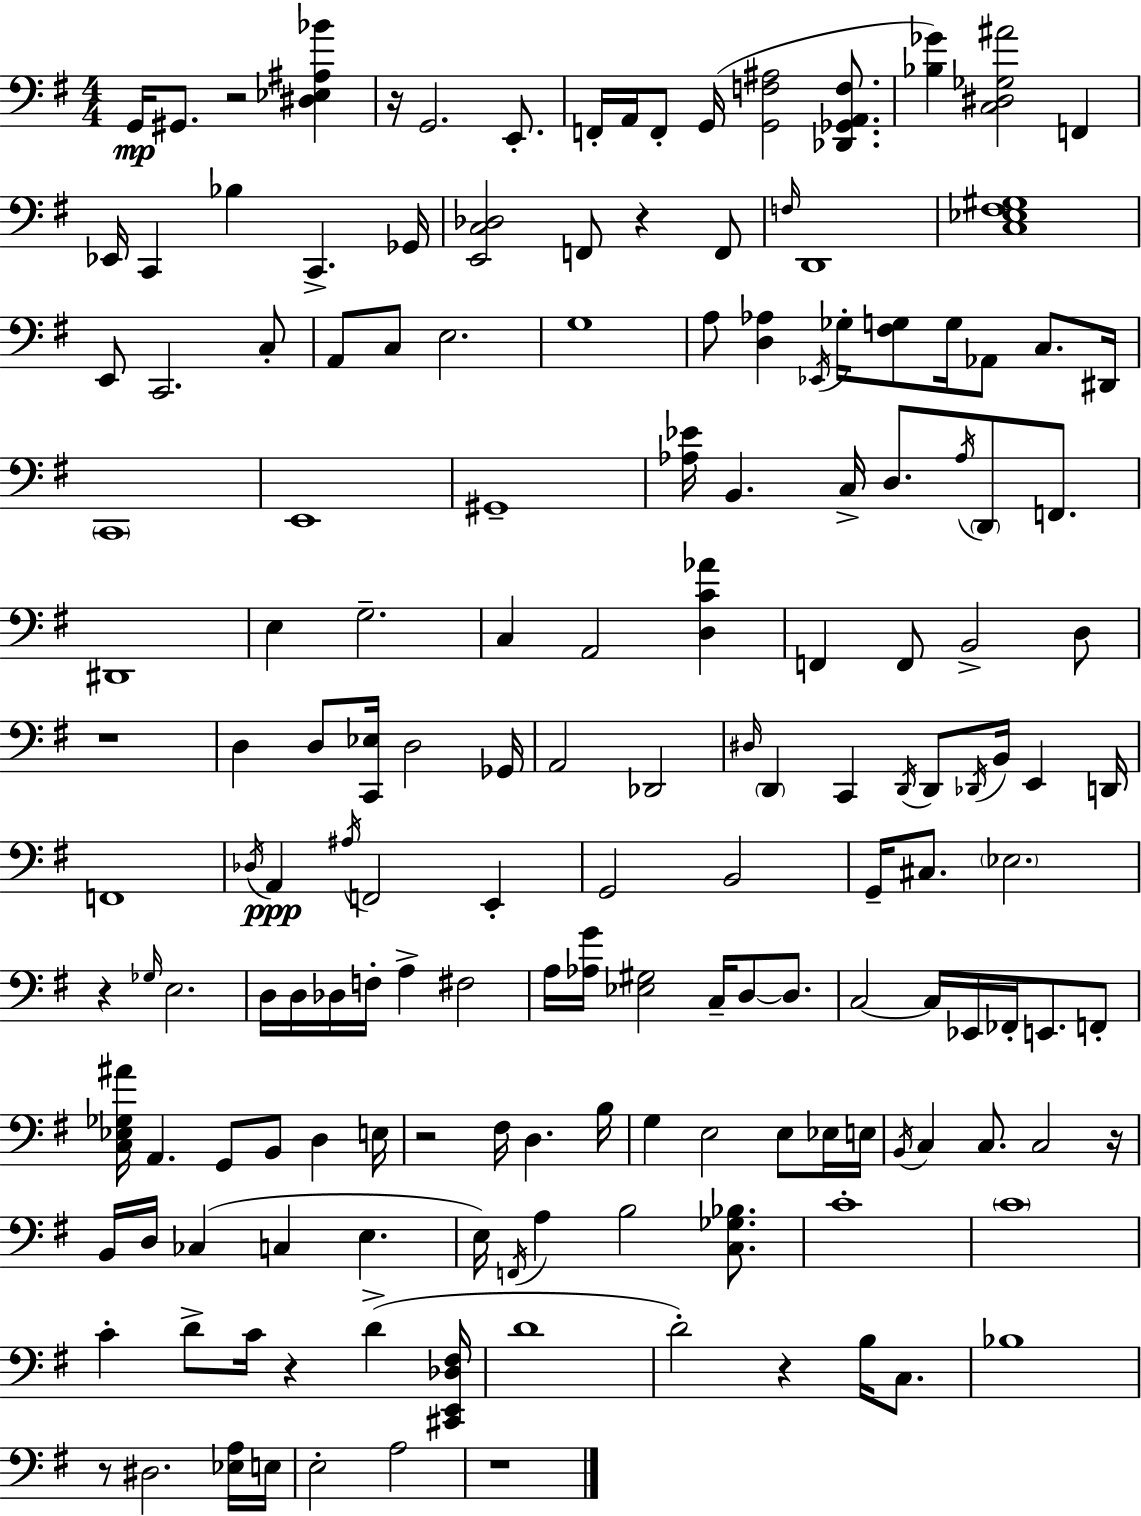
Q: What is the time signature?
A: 4/4